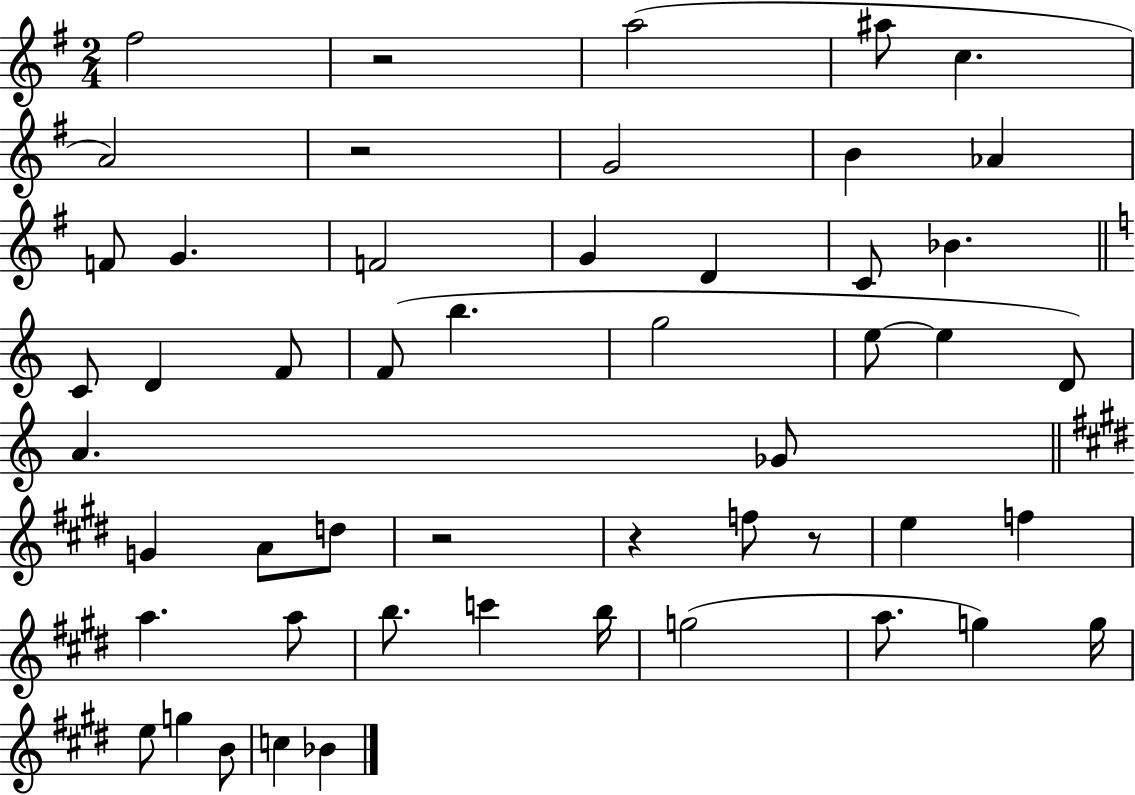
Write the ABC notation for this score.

X:1
T:
M:2/4
L:1/8
K:G
f4 | z4 | (a4 | ^a c3 |
A4) | z4 | G4 | B2 _A2 |
=F G3 | =F4 | G2 D2 | C _B3 ||
K:C
C D2 F | (F b3 | g4 | e- e2 D) |
A3 _G ||
K:E
=G2 A =d | z4 | z2 =f z | e2 =f2 |
a3 a | b3/2 =c'2 b/2 | (=g4 | a3/2 =g2) =g/2 |
e =g2 B | =c2 _B2 |]